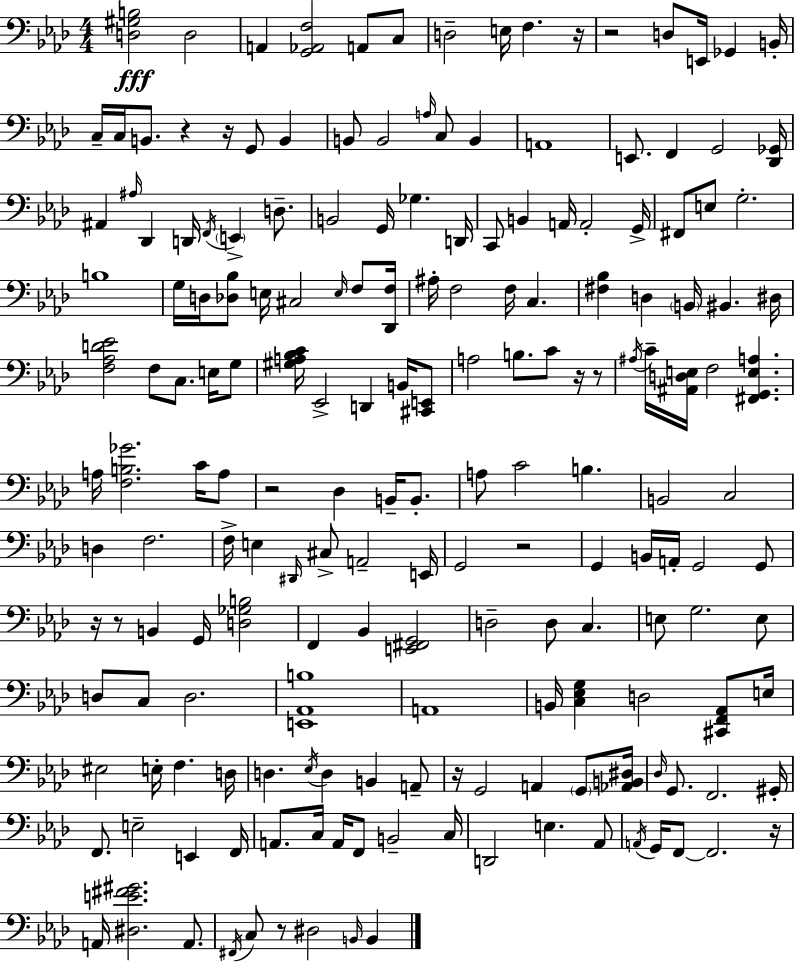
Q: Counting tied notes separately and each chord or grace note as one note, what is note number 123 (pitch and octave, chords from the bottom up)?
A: C3